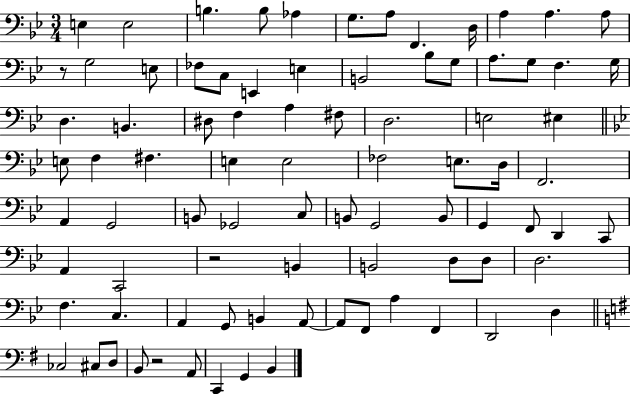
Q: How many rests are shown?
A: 3